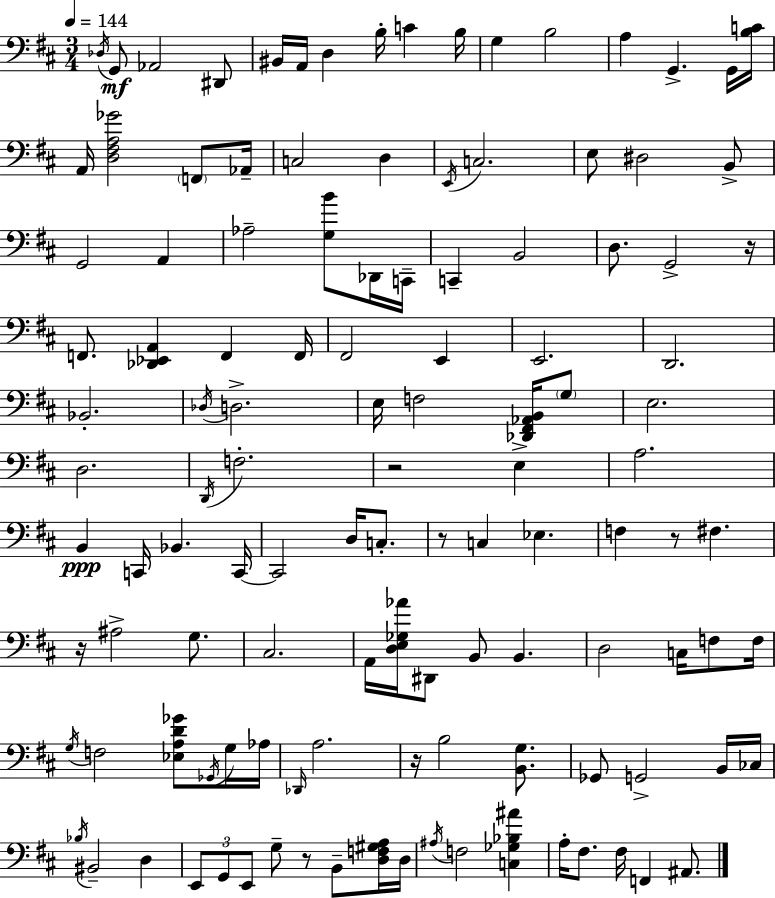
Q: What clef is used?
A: bass